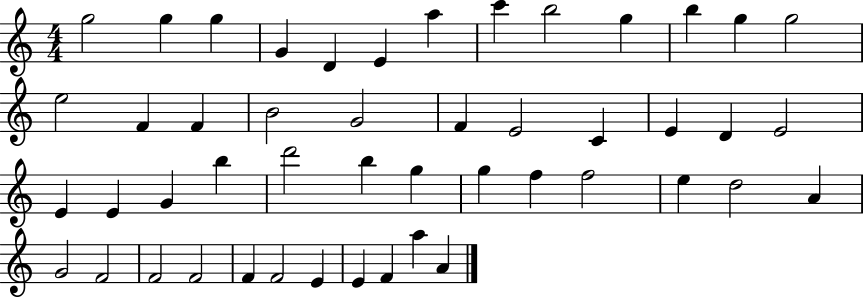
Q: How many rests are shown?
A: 0